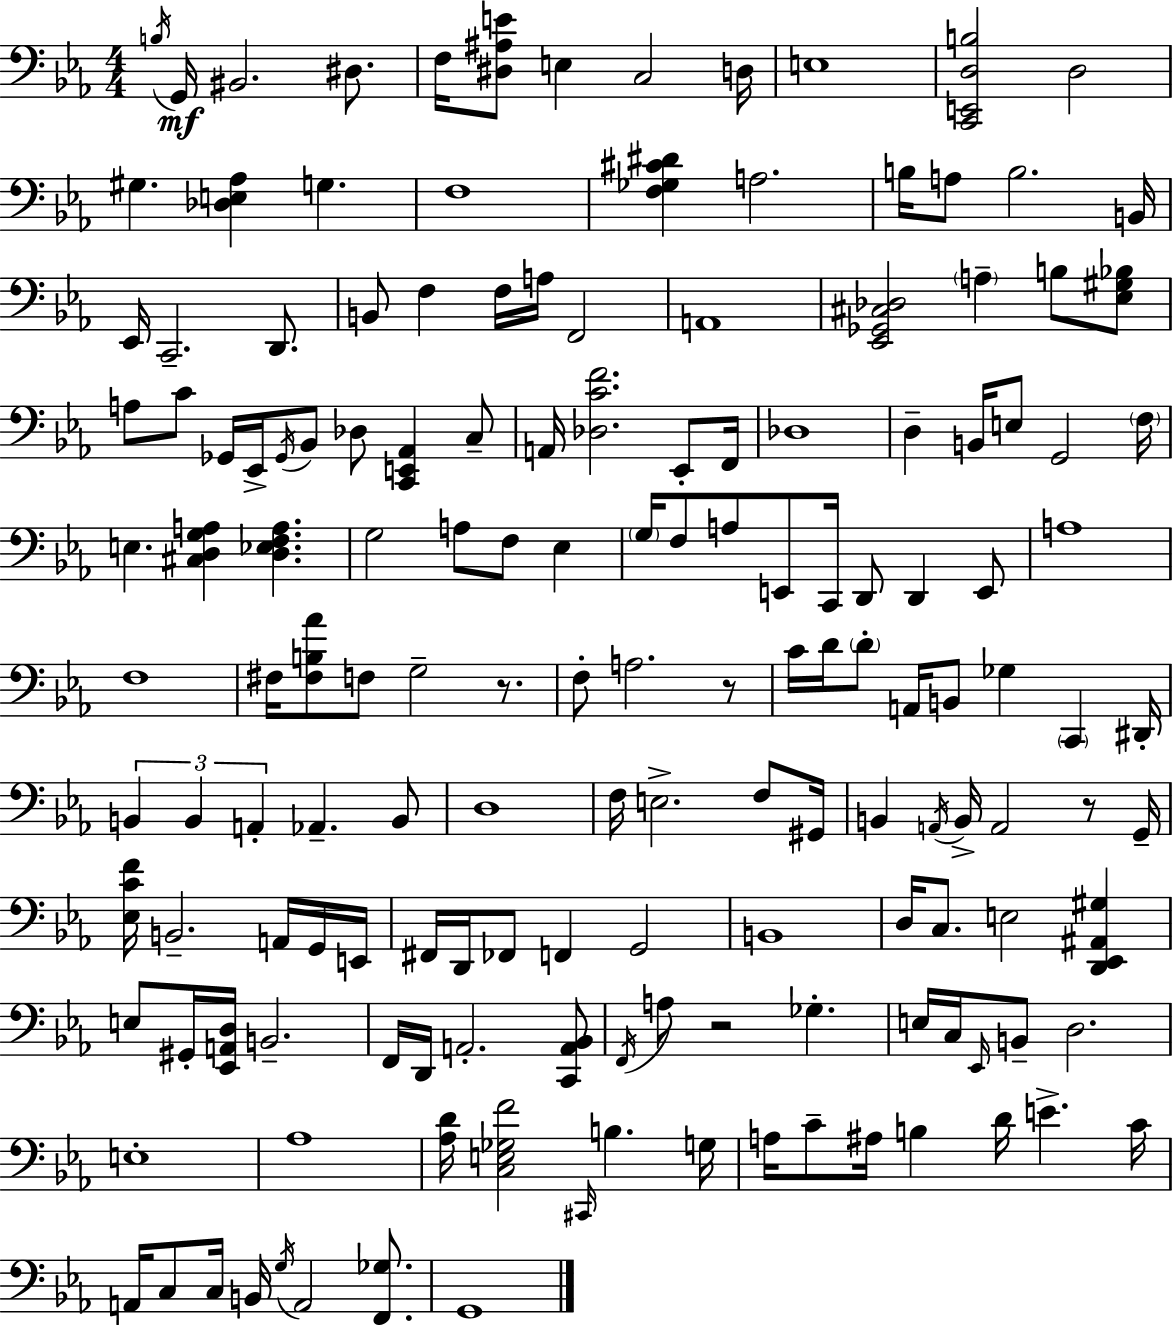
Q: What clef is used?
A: bass